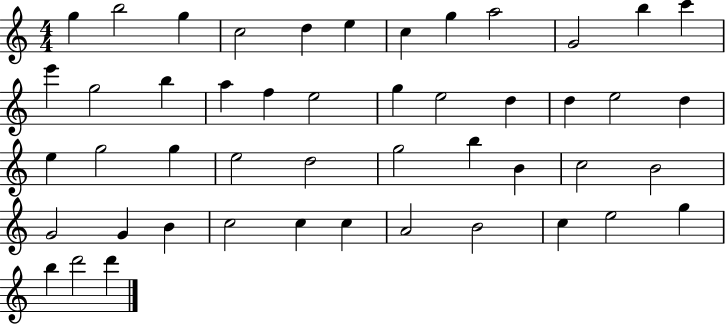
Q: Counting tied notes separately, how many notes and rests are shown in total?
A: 48